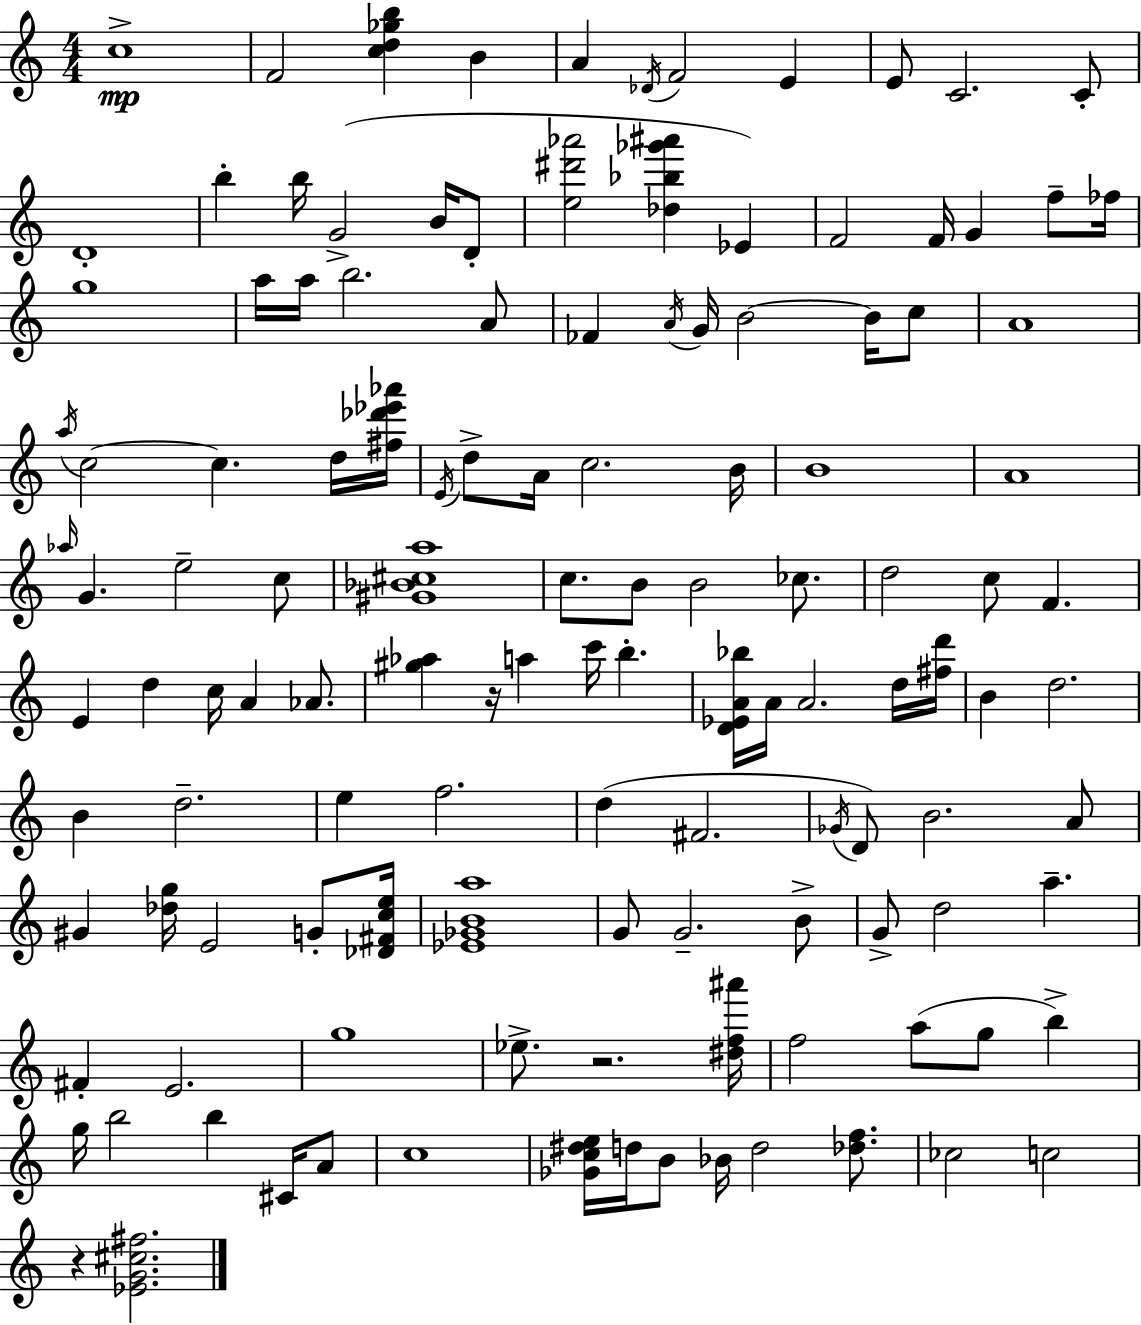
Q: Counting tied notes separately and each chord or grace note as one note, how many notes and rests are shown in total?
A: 126